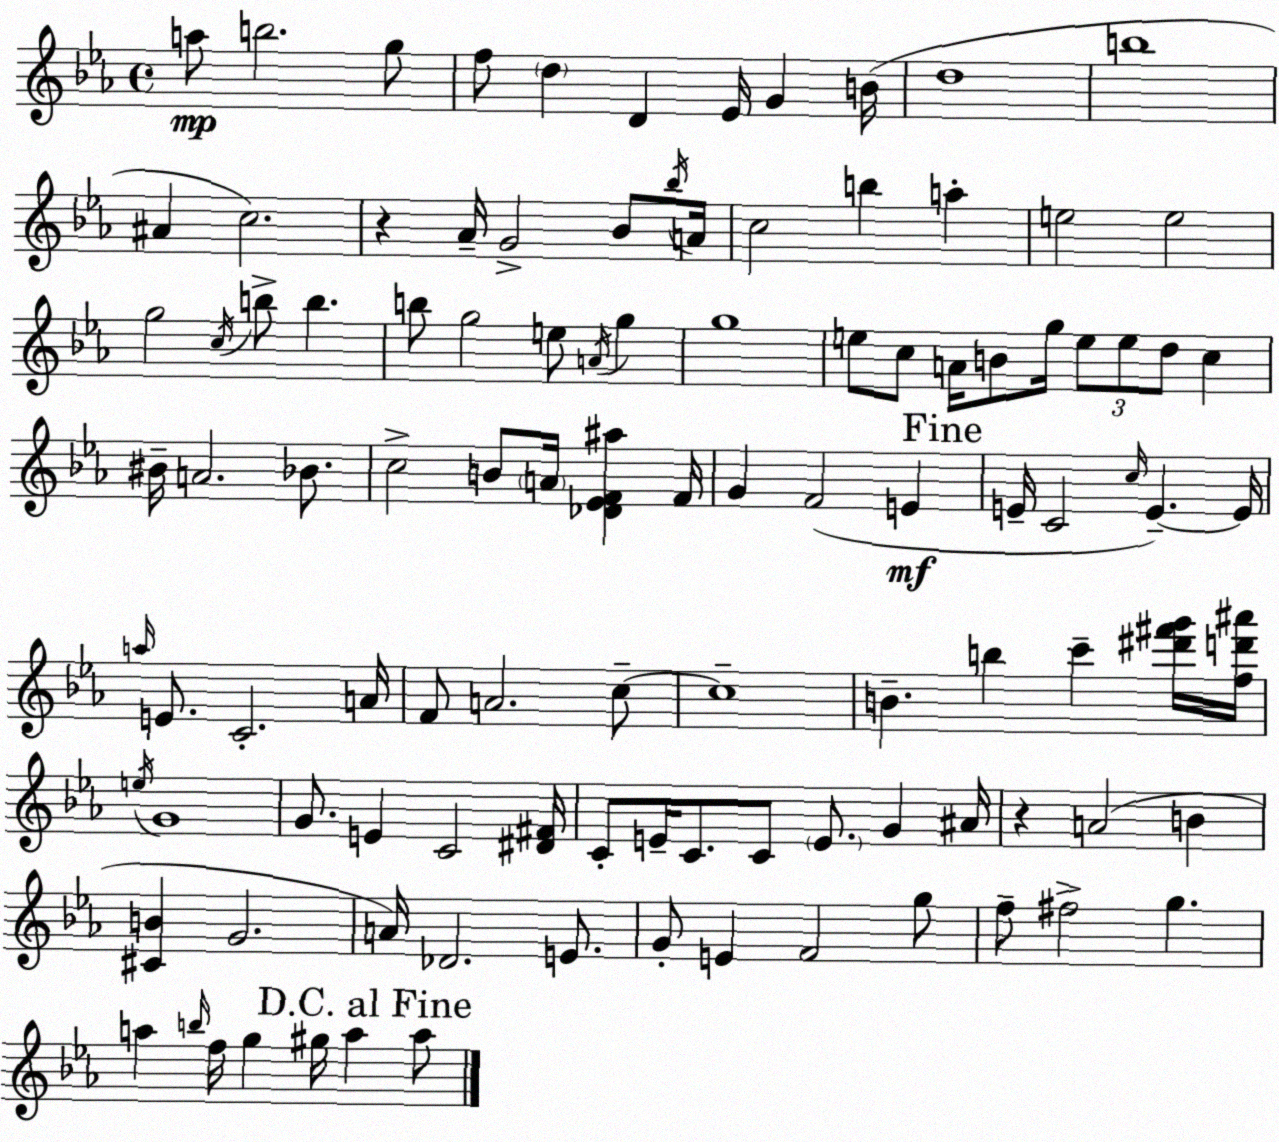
X:1
T:
M:C
L:1/8
K:Eb
!mp!=a =b6 g | f d2 D2 E/2 G2 (=B/2 | d8 | =b8 |
^A2 c6) | z2 !tenuto!A/2 !accent!G4 B {/b/2} =A/2 | c4 =b2 .=a2 | =e4 =e4 |
g4 {/c/2} !accent!=b =b3 | =b g4 =e {/=A/2} g2 | g8 | =e c =A/2 =B g/2 (3=e =e d c2 |
!tenuto!^B/2 =A6 _B3/2 | !accent!c4 =B =A/2 [_DEF^a]2 F/2 | G2 (F4 !mf!=E2 "^Fine"| !tenuto!=E/2 C4 {c/2} !tenuto!=E3-) =E/2 |
{=a/2} =E3/2 .C6 =A/2 | F =A6 !tenuto!c- | !tenuto!c8 | !tenuto!=B3 =b2 !tenuto!c'2 [^d'^f'g']/2 [=f=d'^a']/2 |
{/=e/2} G8 | G3/2 =E2 C4 [^D^F]/2 | .C !tenuto!=E/2 C3/2 C =E3/2 G2 ^A/2 | z2 (=A4 =B2 |
[^C=B]2 G6 | =A/2) _D6 =E3/2 | .G =E2 F4 g | !tenuto!f !accent!^f4 g3 |
=a2 {=b/2} f/2 g2 ^g/2 =a2 =a "^D.C. al Fine"|]